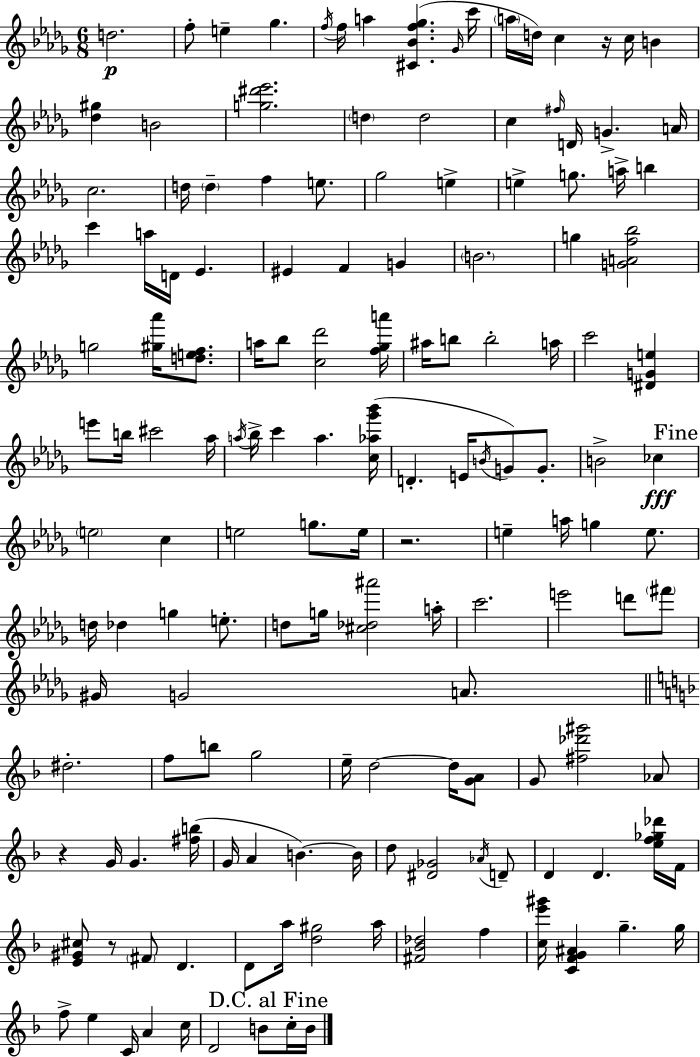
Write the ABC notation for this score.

X:1
T:
M:6/8
L:1/8
K:Bbm
!p!=d6 | .f !tenuto!=e2 g3 | {/f/2} f/2 =a2 ([^CBfg]3 {G/2} =c'/2 | =a/2 =d/2) c2 z/2 c/2 =B2 |
[d^g]2 =B4 | [=g^d'e']6 | =d2 =d4 | c2 {^f/2} =D/2 !accent!=G3 =A/2 |
c6 | =d/2 !tenuto!=d2 f2 =e3/2 | g4 !accent!=e2 | !accent!=e2 =g3/2 !accent!=a/2 =b2 |
c'2 =a/2 =D/2 E3 | ^E2 F2 =G2 | =B6 | =g2 [=G=Afb]4 |
=g4 [^ga']/2 [=d=ef]3/2 | =a/2 b [cd']4 [fg=a']/2 | ^a/2 =b .=b4 =a/2 | c'4 [^D=G=e]2 |
=e' =b/2 ^c'4 a/2 | {/=a/2} !accent!b/2 c'2 =a3 ([c_ag'b']/2 | .=D3 =E/2 {/=B/2} =G) .=G3/2 | !accent!=B4 !fff!_c2 "^Fine"|
=e4 c2 | =e4 =g3/2 =e/2 | z6 | !tenuto!=e2 =a/2 =g2 =e3/2 |
=d/2 _d2 =g2 .=e3/2 | =d =g/2 [^c_d^a']4 .=a/2 | c'6 | =e'4 =d' ^f' |
^G/2 =G4 =A3/2 ||
K:F
.^d6 | f =b g4 | !tenuto!e/2 d4- d/2 [GA] | G [^f_d'^g']4 _A |
z2 G/2 G3 ([^f=b]/2 | G/2 A2 =B3-) =B/2 | d [^D_G]4 {/_A/2} !tenuto!=D | D2 D3 [ef_g_d']/2 F/2 |
[E^G^c] z ^F D3 | D a/2 [d^g]4 a/2 | [^FB_d]4 =f2 | [ce'^g']/2 [CF=G^A]2 !tenuto!=g3 =g/2 |
!accent!f e2 C/2 A2 c/2 | D4 =B .c/2 =B/2 "^D.C. al Fine"|]